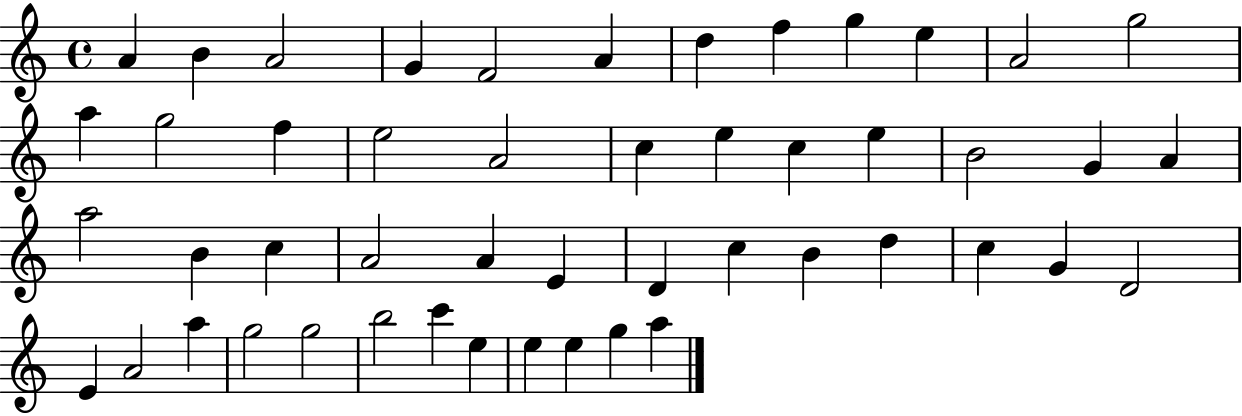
A4/q B4/q A4/h G4/q F4/h A4/q D5/q F5/q G5/q E5/q A4/h G5/h A5/q G5/h F5/q E5/h A4/h C5/q E5/q C5/q E5/q B4/h G4/q A4/q A5/h B4/q C5/q A4/h A4/q E4/q D4/q C5/q B4/q D5/q C5/q G4/q D4/h E4/q A4/h A5/q G5/h G5/h B5/h C6/q E5/q E5/q E5/q G5/q A5/q